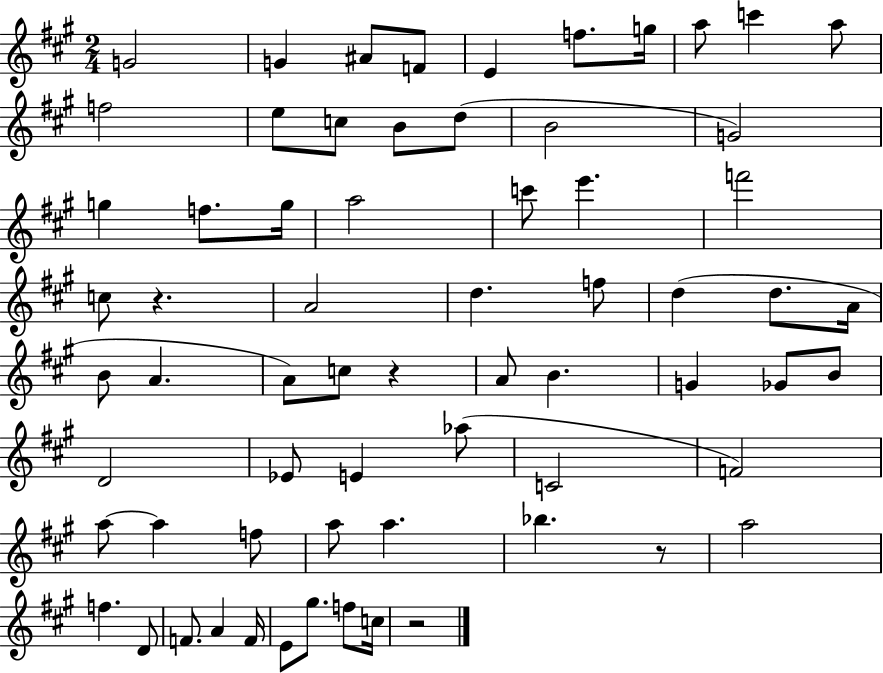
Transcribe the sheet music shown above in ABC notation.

X:1
T:
M:2/4
L:1/8
K:A
=G4 | =G2 ^A =F | E2 =f3/2 =g/2 | a =c'2 a |
=f4 | e =c B (d | B4 | =G4) |
=g2 =f3/2 =g/2 | a4 | =c' e'3 | =f'4 |
=c z3 | A4 | d3 =f | (d2 d3/2 A/2 |
B A3 | A) =c z2 | A B3 | =G2 _G B |
D4 | _E =E2 (_a | =C4 | =F4) |
a- a2 =f | a a3 | _b3 z | a4 |
=f3 D | =F3/2 A2 =F/2 | E g3/2 =f =c/2 | z4 |]